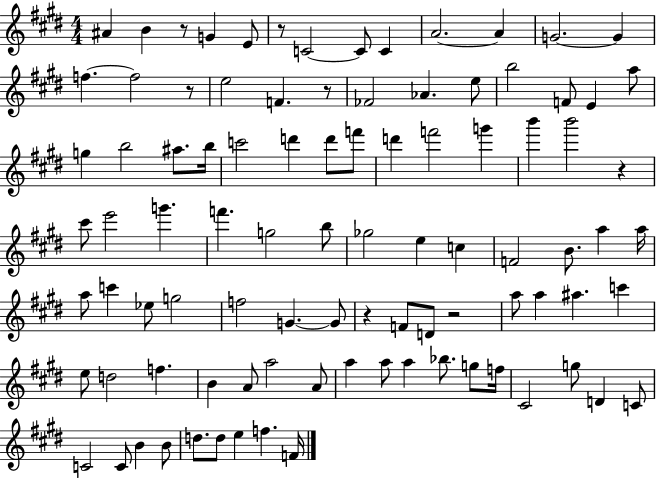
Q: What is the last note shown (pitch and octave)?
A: F4